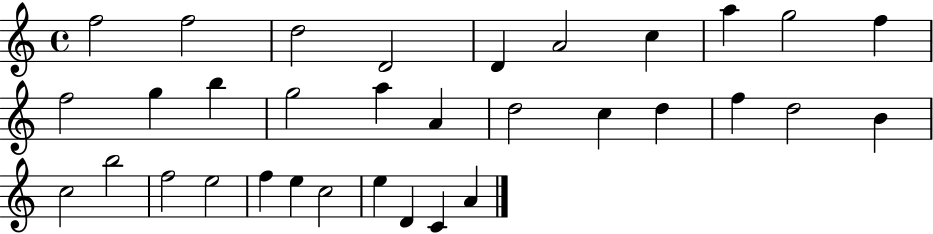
F5/h F5/h D5/h D4/h D4/q A4/h C5/q A5/q G5/h F5/q F5/h G5/q B5/q G5/h A5/q A4/q D5/h C5/q D5/q F5/q D5/h B4/q C5/h B5/h F5/h E5/h F5/q E5/q C5/h E5/q D4/q C4/q A4/q